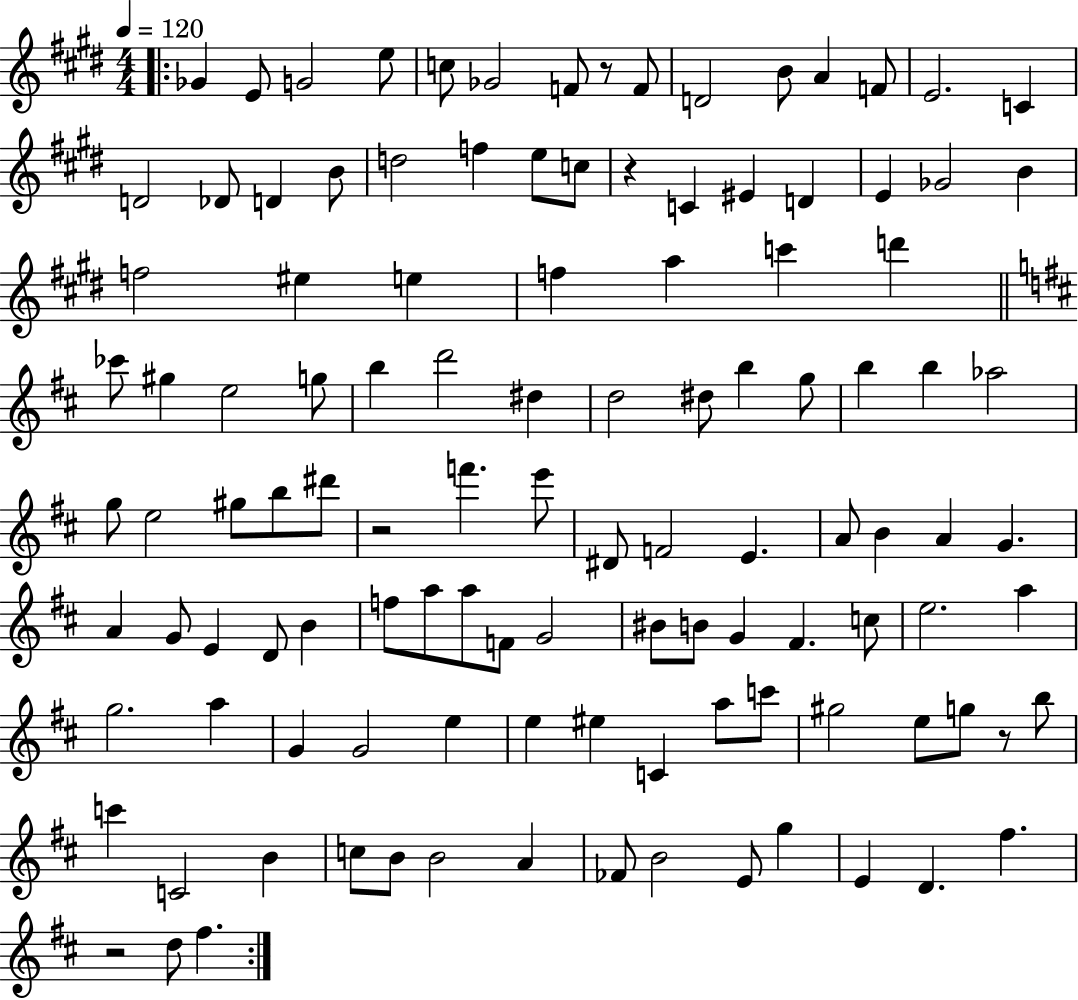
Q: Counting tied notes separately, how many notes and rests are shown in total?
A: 115